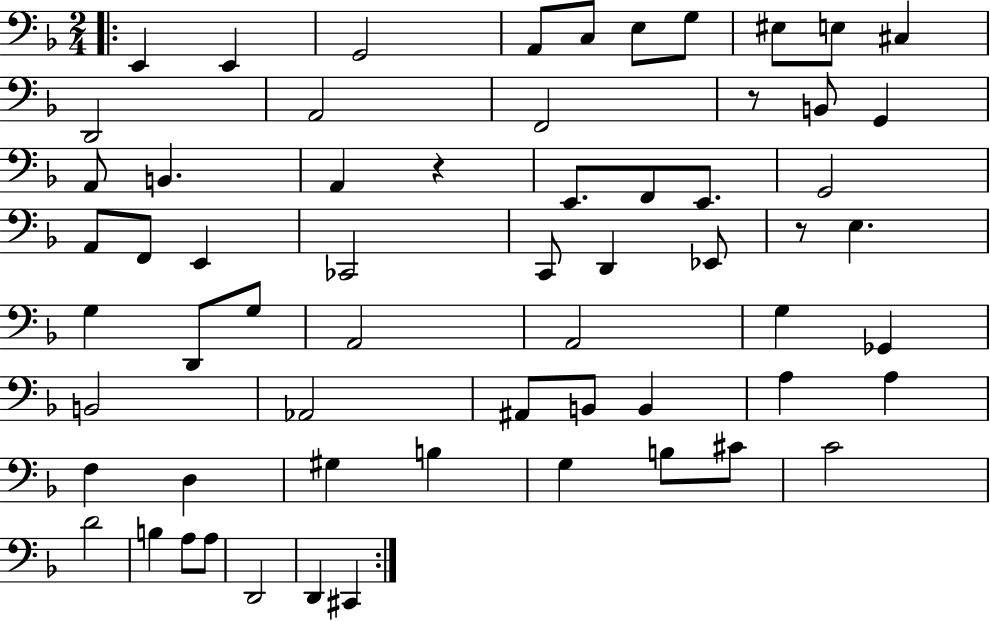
{
  \clef bass
  \numericTimeSignature
  \time 2/4
  \key f \major
  \repeat volta 2 { \bar ".|:" e,4 e,4 | g,2 | a,8 c8 e8 g8 | eis8 e8 cis4 | \break d,2 | a,2 | f,2 | r8 b,8 g,4 | \break a,8 b,4. | a,4 r4 | e,8. f,8 e,8. | g,2 | \break a,8 f,8 e,4 | ces,2 | c,8 d,4 ees,8 | r8 e4. | \break g4 d,8 g8 | a,2 | a,2 | g4 ges,4 | \break b,2 | aes,2 | ais,8 b,8 b,4 | a4 a4 | \break f4 d4 | gis4 b4 | g4 b8 cis'8 | c'2 | \break d'2 | b4 a8 a8 | d,2 | d,4 cis,4 | \break }
}